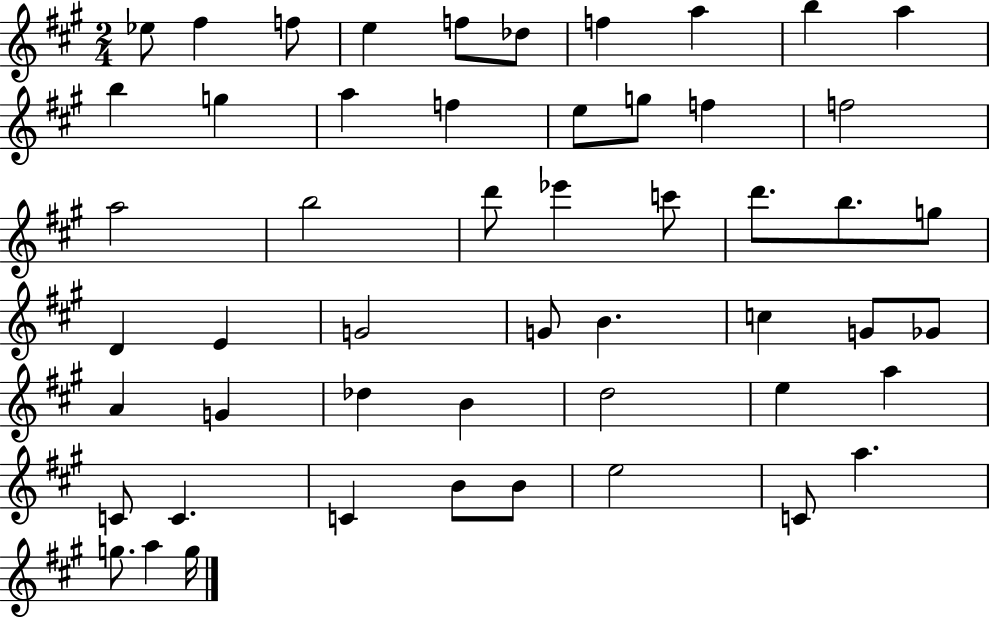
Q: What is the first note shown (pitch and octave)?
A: Eb5